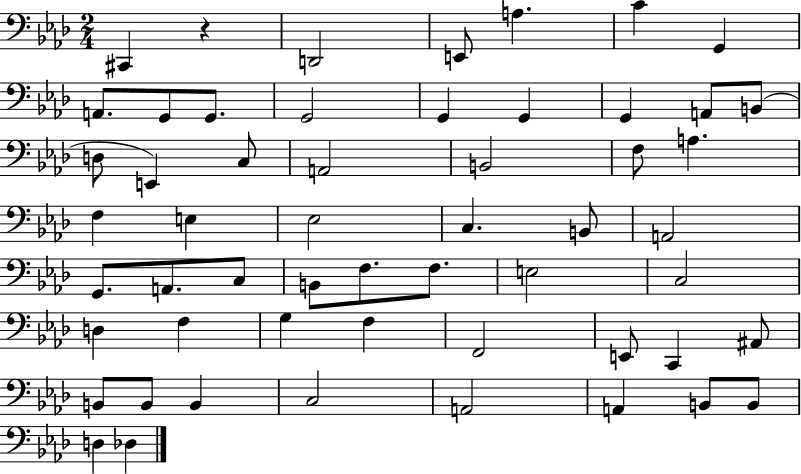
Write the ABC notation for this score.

X:1
T:
M:2/4
L:1/8
K:Ab clef=bass
^C,,2 z2 | =D,,4 | =E,, =A,3 | C2 G,,2 |
=A,,3/2 G,, G,,3/2 | G,,4 | G,,2 G,,2 | G,,2 =A,, (=B,, |
=D, =E,,2) C, | =A,,4 | =B,,4 | F, =A,3 |
F,2 =E,2 | E,4 | C,3 =B,, | =A,,4 |
G,,3/2 =A,,3/2 C, | =B,, F,3/2 F,3/2 | =E,4 | C,4 |
=D,2 F,2 | G,2 F,2 | F,,4 | =E,, C,,2 ^A,, |
=B,, =B,, =B,,2 | C,4 | =A,,4 | =A,,2 =B,, =B,, |
=D,2 _D,2 |]